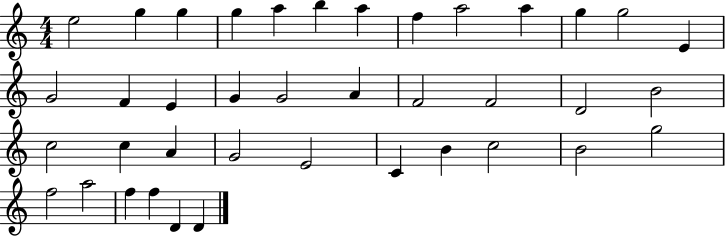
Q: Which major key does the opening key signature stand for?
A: C major